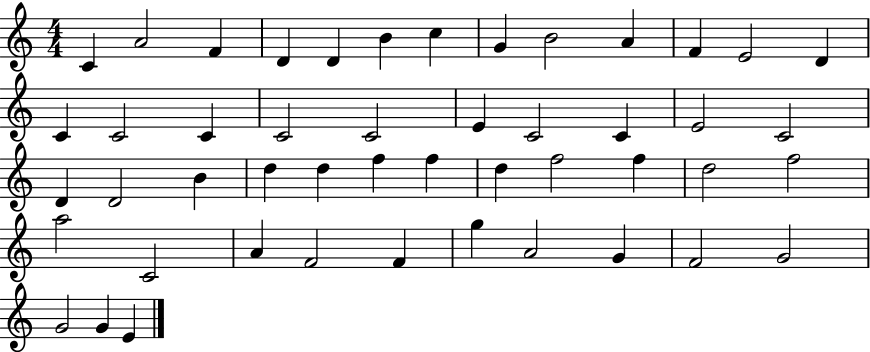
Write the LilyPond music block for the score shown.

{
  \clef treble
  \numericTimeSignature
  \time 4/4
  \key c \major
  c'4 a'2 f'4 | d'4 d'4 b'4 c''4 | g'4 b'2 a'4 | f'4 e'2 d'4 | \break c'4 c'2 c'4 | c'2 c'2 | e'4 c'2 c'4 | e'2 c'2 | \break d'4 d'2 b'4 | d''4 d''4 f''4 f''4 | d''4 f''2 f''4 | d''2 f''2 | \break a''2 c'2 | a'4 f'2 f'4 | g''4 a'2 g'4 | f'2 g'2 | \break g'2 g'4 e'4 | \bar "|."
}